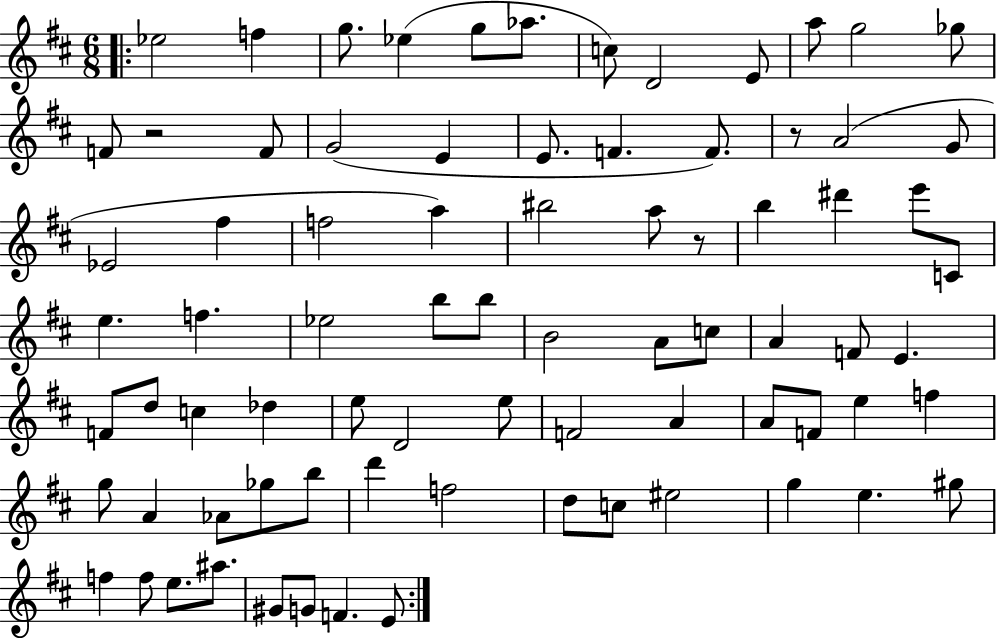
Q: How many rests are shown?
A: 3